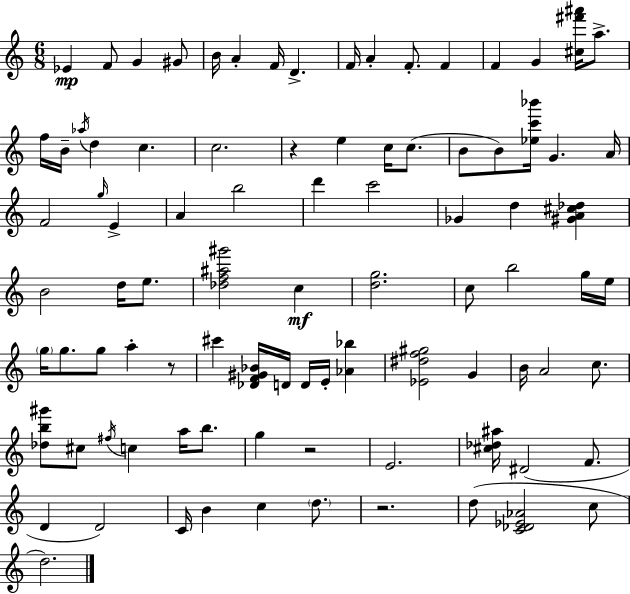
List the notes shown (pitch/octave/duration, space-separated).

Eb4/q F4/e G4/q G#4/e B4/s A4/q F4/s D4/q. F4/s A4/q F4/e. F4/q F4/q G4/q [C#5,F#6,A#6]/s A5/e. F5/s B4/s {Ab5/s} D5/q C5/q. C5/h. R/q E5/q C5/s C5/e. B4/e B4/e [Eb5,C6,Bb6]/s G4/q. A4/s F4/h {G5/s} E4/q A4/q B5/h D6/q C6/h Gb4/q D5/q [G#4,A4,C#5,Db5]/q B4/h D5/s E5/e. [Db5,F5,A#5,G#6]/h C5/q [D5,G5]/h. C5/e B5/h G5/s E5/s G5/s G5/e. G5/e A5/q R/e C#6/q [Db4,F4,G#4,Bb4]/s D4/s D4/s E4/s [Ab4,Bb5]/q [Eb4,D#5,F5,G#5]/h G4/q B4/s A4/h C5/e. [Db5,B5,G#6]/e C#5/e {F#5/s} C5/q A5/s B5/e. G5/q R/h E4/h. [C#5,Db5,A#5]/s D#4/h F4/e. D4/q D4/h C4/s B4/q C5/q D5/e. R/h. D5/e [C4,Db4,Eb4,Ab4]/h C5/e D5/h.